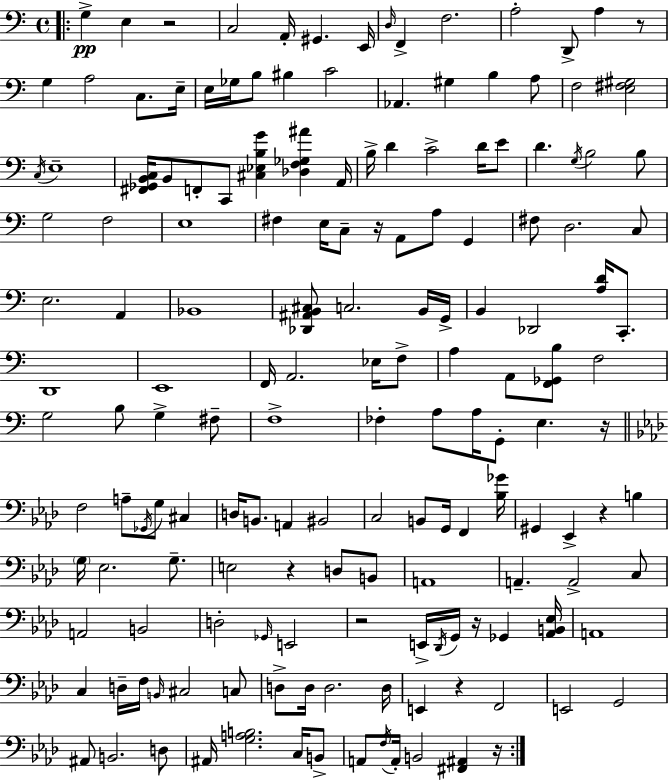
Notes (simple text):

G3/q E3/q R/h C3/h A2/s G#2/q. E2/s {D3/s} F2/q F3/h. A3/h D2/e A3/q R/e G3/q A3/h C3/e. E3/s E3/s Gb3/s B3/e B#3/q C4/h Ab2/q. G#3/q B3/q A3/e F3/h [E3,F#3,G#3]/h {C3/s} E3/w [F#2,Gb2,B2,C3]/s B2/e F2/e C2/e [C#3,Eb3,B3,G4]/q [Db3,F3,Gb3,A#4]/q A2/s B3/s D4/q C4/h D4/s E4/e D4/q. {G3/s} B3/h B3/e G3/h F3/h E3/w F#3/q E3/s C3/e R/s A2/e A3/e G2/q F#3/e D3/h. C3/e E3/h. A2/q Bb2/w [Db2,A#2,B2,C#3]/e C3/h. B2/s G2/s B2/q Db2/h [A3,D4]/s C2/e. D2/w E2/w F2/s A2/h. Eb3/s F3/e A3/q A2/e [F2,Gb2,B3]/e F3/h G3/h B3/e G3/q F#3/e F3/w Fb3/q A3/e A3/s G2/e E3/q. R/s F3/h A3/e {Gb2/s} G3/e C#3/q D3/s B2/e. A2/q B#2/h C3/h B2/e G2/s F2/q [Bb3,Gb4]/s G#2/q Eb2/q R/q B3/q G3/s Eb3/h. G3/e. E3/h R/q D3/e B2/e A2/w A2/q. A2/h C3/e A2/h B2/h D3/h {Gb2/s} E2/h R/h E2/s {Db2/s} G2/s R/s Gb2/q [Ab2,B2,Eb3]/s A2/w C3/q D3/s F3/s {B2/s} C#3/h C3/e D3/e D3/s D3/h. D3/s E2/q R/q F2/h E2/h G2/h A#2/e B2/h. D3/e A#2/s [G3,A3,B3]/h. C3/s B2/e A2/e {F3/s} A2/s B2/h [F#2,A#2]/q R/s